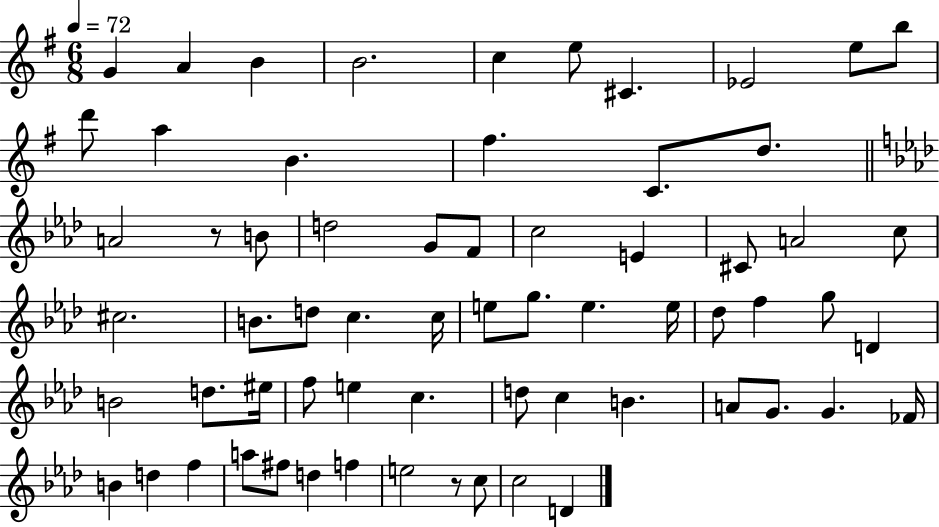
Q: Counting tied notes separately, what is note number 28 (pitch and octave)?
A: B4